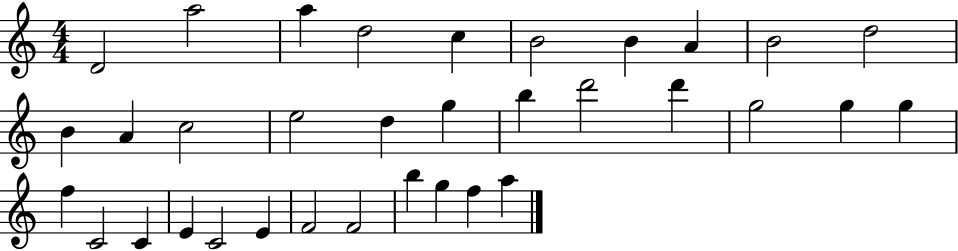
X:1
T:
M:4/4
L:1/8
K:C
D4 a4 | a2 d4 c2 | B4 B2 A2 | B4 d4 |
B2 A2 c4 | e4 d2 g2 | b2 d'4 d'2 | g4 g2 g2 |
f2 C4 C2 | E2 C4 E2 | F4 F4 | b2 g2 f2 a2 |]